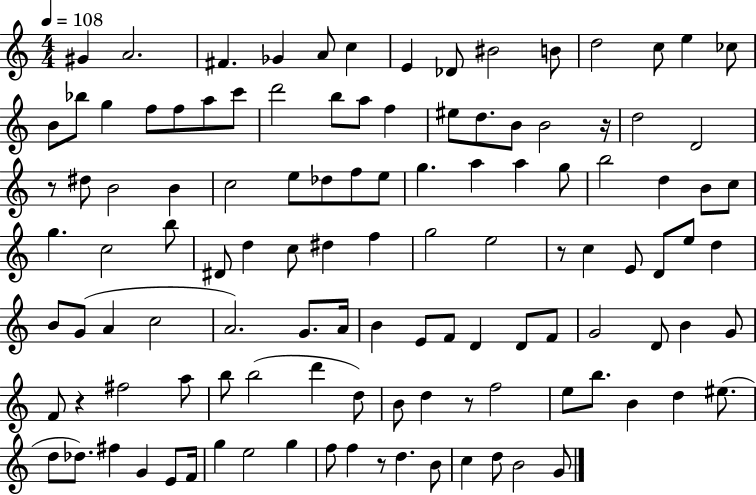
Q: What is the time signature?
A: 4/4